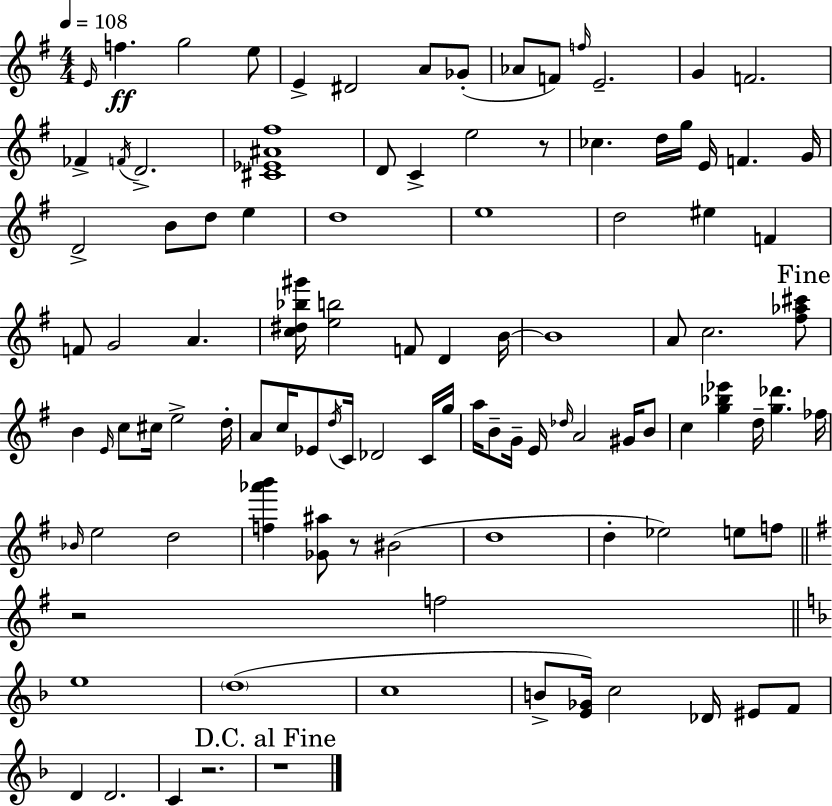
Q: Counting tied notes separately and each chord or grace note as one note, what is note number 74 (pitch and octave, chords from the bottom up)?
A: [G5,Db6]